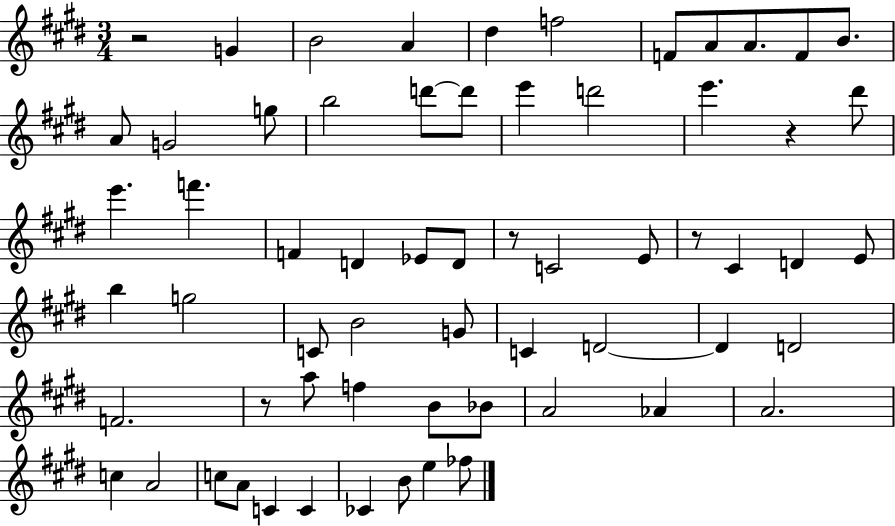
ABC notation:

X:1
T:
M:3/4
L:1/8
K:E
z4 =G2 | B4 A2 | d2 =f4 | =F A A3/2 =F B3/2 |
A =G4 =g | b4 =d'- =d' | e'2 =d'4 | e'3 z2 d' |
e'3 =f'3 | =F2 =D2 _E =D | z =C4 E | z C2 =D2 E |
b2 =g4 | =C B4 =G | =C2 =D4- | =D2 =D4 |
=F6 | z a =f2 B _B | A4 _A2 | A6 |
=c2 A4 | =c A =C2 =C2 | _C2 B e2 _f |]